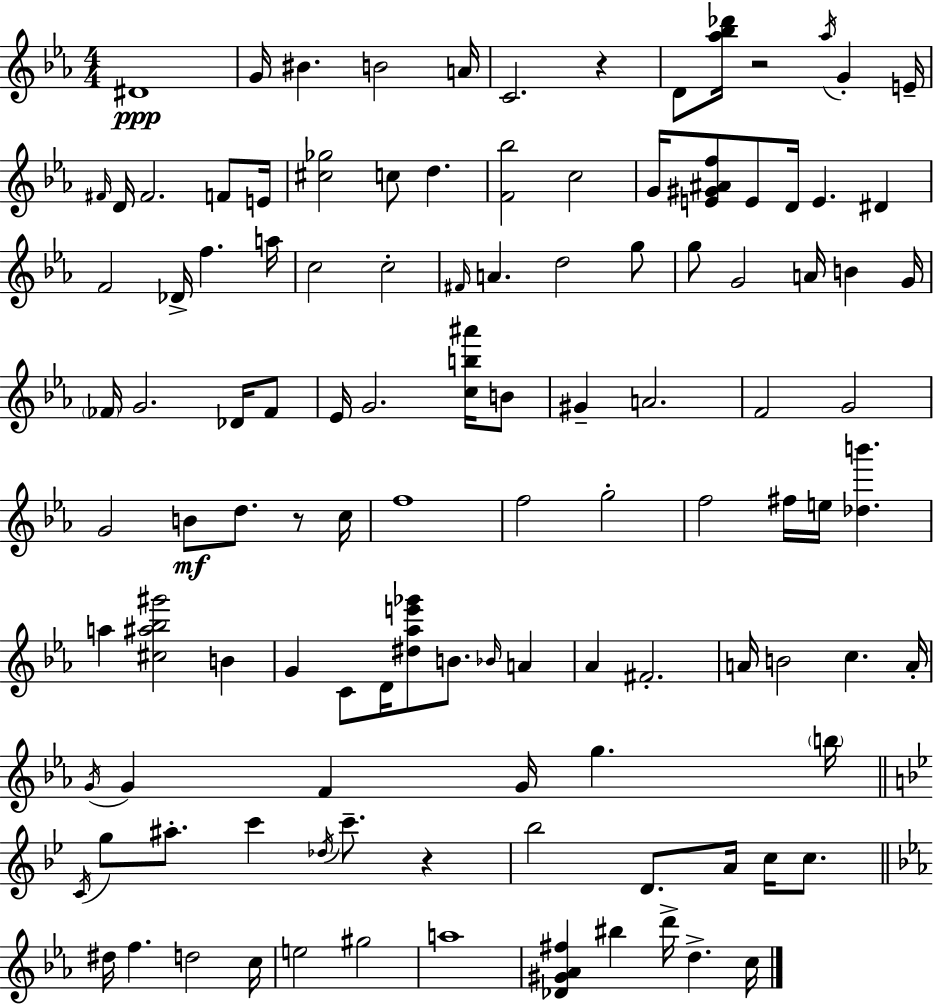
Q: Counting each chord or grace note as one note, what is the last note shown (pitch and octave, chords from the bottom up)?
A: C5